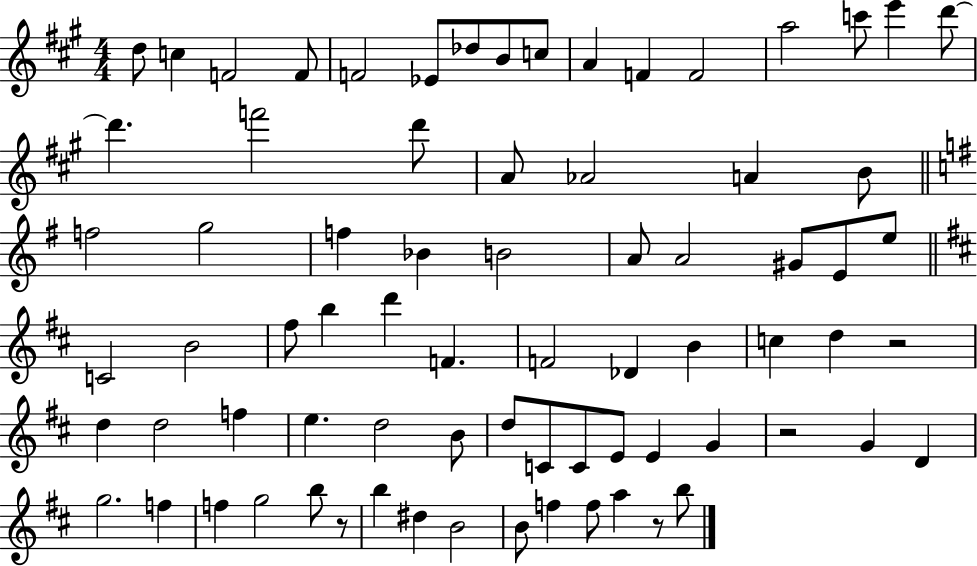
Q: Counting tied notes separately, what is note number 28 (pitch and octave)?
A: B4